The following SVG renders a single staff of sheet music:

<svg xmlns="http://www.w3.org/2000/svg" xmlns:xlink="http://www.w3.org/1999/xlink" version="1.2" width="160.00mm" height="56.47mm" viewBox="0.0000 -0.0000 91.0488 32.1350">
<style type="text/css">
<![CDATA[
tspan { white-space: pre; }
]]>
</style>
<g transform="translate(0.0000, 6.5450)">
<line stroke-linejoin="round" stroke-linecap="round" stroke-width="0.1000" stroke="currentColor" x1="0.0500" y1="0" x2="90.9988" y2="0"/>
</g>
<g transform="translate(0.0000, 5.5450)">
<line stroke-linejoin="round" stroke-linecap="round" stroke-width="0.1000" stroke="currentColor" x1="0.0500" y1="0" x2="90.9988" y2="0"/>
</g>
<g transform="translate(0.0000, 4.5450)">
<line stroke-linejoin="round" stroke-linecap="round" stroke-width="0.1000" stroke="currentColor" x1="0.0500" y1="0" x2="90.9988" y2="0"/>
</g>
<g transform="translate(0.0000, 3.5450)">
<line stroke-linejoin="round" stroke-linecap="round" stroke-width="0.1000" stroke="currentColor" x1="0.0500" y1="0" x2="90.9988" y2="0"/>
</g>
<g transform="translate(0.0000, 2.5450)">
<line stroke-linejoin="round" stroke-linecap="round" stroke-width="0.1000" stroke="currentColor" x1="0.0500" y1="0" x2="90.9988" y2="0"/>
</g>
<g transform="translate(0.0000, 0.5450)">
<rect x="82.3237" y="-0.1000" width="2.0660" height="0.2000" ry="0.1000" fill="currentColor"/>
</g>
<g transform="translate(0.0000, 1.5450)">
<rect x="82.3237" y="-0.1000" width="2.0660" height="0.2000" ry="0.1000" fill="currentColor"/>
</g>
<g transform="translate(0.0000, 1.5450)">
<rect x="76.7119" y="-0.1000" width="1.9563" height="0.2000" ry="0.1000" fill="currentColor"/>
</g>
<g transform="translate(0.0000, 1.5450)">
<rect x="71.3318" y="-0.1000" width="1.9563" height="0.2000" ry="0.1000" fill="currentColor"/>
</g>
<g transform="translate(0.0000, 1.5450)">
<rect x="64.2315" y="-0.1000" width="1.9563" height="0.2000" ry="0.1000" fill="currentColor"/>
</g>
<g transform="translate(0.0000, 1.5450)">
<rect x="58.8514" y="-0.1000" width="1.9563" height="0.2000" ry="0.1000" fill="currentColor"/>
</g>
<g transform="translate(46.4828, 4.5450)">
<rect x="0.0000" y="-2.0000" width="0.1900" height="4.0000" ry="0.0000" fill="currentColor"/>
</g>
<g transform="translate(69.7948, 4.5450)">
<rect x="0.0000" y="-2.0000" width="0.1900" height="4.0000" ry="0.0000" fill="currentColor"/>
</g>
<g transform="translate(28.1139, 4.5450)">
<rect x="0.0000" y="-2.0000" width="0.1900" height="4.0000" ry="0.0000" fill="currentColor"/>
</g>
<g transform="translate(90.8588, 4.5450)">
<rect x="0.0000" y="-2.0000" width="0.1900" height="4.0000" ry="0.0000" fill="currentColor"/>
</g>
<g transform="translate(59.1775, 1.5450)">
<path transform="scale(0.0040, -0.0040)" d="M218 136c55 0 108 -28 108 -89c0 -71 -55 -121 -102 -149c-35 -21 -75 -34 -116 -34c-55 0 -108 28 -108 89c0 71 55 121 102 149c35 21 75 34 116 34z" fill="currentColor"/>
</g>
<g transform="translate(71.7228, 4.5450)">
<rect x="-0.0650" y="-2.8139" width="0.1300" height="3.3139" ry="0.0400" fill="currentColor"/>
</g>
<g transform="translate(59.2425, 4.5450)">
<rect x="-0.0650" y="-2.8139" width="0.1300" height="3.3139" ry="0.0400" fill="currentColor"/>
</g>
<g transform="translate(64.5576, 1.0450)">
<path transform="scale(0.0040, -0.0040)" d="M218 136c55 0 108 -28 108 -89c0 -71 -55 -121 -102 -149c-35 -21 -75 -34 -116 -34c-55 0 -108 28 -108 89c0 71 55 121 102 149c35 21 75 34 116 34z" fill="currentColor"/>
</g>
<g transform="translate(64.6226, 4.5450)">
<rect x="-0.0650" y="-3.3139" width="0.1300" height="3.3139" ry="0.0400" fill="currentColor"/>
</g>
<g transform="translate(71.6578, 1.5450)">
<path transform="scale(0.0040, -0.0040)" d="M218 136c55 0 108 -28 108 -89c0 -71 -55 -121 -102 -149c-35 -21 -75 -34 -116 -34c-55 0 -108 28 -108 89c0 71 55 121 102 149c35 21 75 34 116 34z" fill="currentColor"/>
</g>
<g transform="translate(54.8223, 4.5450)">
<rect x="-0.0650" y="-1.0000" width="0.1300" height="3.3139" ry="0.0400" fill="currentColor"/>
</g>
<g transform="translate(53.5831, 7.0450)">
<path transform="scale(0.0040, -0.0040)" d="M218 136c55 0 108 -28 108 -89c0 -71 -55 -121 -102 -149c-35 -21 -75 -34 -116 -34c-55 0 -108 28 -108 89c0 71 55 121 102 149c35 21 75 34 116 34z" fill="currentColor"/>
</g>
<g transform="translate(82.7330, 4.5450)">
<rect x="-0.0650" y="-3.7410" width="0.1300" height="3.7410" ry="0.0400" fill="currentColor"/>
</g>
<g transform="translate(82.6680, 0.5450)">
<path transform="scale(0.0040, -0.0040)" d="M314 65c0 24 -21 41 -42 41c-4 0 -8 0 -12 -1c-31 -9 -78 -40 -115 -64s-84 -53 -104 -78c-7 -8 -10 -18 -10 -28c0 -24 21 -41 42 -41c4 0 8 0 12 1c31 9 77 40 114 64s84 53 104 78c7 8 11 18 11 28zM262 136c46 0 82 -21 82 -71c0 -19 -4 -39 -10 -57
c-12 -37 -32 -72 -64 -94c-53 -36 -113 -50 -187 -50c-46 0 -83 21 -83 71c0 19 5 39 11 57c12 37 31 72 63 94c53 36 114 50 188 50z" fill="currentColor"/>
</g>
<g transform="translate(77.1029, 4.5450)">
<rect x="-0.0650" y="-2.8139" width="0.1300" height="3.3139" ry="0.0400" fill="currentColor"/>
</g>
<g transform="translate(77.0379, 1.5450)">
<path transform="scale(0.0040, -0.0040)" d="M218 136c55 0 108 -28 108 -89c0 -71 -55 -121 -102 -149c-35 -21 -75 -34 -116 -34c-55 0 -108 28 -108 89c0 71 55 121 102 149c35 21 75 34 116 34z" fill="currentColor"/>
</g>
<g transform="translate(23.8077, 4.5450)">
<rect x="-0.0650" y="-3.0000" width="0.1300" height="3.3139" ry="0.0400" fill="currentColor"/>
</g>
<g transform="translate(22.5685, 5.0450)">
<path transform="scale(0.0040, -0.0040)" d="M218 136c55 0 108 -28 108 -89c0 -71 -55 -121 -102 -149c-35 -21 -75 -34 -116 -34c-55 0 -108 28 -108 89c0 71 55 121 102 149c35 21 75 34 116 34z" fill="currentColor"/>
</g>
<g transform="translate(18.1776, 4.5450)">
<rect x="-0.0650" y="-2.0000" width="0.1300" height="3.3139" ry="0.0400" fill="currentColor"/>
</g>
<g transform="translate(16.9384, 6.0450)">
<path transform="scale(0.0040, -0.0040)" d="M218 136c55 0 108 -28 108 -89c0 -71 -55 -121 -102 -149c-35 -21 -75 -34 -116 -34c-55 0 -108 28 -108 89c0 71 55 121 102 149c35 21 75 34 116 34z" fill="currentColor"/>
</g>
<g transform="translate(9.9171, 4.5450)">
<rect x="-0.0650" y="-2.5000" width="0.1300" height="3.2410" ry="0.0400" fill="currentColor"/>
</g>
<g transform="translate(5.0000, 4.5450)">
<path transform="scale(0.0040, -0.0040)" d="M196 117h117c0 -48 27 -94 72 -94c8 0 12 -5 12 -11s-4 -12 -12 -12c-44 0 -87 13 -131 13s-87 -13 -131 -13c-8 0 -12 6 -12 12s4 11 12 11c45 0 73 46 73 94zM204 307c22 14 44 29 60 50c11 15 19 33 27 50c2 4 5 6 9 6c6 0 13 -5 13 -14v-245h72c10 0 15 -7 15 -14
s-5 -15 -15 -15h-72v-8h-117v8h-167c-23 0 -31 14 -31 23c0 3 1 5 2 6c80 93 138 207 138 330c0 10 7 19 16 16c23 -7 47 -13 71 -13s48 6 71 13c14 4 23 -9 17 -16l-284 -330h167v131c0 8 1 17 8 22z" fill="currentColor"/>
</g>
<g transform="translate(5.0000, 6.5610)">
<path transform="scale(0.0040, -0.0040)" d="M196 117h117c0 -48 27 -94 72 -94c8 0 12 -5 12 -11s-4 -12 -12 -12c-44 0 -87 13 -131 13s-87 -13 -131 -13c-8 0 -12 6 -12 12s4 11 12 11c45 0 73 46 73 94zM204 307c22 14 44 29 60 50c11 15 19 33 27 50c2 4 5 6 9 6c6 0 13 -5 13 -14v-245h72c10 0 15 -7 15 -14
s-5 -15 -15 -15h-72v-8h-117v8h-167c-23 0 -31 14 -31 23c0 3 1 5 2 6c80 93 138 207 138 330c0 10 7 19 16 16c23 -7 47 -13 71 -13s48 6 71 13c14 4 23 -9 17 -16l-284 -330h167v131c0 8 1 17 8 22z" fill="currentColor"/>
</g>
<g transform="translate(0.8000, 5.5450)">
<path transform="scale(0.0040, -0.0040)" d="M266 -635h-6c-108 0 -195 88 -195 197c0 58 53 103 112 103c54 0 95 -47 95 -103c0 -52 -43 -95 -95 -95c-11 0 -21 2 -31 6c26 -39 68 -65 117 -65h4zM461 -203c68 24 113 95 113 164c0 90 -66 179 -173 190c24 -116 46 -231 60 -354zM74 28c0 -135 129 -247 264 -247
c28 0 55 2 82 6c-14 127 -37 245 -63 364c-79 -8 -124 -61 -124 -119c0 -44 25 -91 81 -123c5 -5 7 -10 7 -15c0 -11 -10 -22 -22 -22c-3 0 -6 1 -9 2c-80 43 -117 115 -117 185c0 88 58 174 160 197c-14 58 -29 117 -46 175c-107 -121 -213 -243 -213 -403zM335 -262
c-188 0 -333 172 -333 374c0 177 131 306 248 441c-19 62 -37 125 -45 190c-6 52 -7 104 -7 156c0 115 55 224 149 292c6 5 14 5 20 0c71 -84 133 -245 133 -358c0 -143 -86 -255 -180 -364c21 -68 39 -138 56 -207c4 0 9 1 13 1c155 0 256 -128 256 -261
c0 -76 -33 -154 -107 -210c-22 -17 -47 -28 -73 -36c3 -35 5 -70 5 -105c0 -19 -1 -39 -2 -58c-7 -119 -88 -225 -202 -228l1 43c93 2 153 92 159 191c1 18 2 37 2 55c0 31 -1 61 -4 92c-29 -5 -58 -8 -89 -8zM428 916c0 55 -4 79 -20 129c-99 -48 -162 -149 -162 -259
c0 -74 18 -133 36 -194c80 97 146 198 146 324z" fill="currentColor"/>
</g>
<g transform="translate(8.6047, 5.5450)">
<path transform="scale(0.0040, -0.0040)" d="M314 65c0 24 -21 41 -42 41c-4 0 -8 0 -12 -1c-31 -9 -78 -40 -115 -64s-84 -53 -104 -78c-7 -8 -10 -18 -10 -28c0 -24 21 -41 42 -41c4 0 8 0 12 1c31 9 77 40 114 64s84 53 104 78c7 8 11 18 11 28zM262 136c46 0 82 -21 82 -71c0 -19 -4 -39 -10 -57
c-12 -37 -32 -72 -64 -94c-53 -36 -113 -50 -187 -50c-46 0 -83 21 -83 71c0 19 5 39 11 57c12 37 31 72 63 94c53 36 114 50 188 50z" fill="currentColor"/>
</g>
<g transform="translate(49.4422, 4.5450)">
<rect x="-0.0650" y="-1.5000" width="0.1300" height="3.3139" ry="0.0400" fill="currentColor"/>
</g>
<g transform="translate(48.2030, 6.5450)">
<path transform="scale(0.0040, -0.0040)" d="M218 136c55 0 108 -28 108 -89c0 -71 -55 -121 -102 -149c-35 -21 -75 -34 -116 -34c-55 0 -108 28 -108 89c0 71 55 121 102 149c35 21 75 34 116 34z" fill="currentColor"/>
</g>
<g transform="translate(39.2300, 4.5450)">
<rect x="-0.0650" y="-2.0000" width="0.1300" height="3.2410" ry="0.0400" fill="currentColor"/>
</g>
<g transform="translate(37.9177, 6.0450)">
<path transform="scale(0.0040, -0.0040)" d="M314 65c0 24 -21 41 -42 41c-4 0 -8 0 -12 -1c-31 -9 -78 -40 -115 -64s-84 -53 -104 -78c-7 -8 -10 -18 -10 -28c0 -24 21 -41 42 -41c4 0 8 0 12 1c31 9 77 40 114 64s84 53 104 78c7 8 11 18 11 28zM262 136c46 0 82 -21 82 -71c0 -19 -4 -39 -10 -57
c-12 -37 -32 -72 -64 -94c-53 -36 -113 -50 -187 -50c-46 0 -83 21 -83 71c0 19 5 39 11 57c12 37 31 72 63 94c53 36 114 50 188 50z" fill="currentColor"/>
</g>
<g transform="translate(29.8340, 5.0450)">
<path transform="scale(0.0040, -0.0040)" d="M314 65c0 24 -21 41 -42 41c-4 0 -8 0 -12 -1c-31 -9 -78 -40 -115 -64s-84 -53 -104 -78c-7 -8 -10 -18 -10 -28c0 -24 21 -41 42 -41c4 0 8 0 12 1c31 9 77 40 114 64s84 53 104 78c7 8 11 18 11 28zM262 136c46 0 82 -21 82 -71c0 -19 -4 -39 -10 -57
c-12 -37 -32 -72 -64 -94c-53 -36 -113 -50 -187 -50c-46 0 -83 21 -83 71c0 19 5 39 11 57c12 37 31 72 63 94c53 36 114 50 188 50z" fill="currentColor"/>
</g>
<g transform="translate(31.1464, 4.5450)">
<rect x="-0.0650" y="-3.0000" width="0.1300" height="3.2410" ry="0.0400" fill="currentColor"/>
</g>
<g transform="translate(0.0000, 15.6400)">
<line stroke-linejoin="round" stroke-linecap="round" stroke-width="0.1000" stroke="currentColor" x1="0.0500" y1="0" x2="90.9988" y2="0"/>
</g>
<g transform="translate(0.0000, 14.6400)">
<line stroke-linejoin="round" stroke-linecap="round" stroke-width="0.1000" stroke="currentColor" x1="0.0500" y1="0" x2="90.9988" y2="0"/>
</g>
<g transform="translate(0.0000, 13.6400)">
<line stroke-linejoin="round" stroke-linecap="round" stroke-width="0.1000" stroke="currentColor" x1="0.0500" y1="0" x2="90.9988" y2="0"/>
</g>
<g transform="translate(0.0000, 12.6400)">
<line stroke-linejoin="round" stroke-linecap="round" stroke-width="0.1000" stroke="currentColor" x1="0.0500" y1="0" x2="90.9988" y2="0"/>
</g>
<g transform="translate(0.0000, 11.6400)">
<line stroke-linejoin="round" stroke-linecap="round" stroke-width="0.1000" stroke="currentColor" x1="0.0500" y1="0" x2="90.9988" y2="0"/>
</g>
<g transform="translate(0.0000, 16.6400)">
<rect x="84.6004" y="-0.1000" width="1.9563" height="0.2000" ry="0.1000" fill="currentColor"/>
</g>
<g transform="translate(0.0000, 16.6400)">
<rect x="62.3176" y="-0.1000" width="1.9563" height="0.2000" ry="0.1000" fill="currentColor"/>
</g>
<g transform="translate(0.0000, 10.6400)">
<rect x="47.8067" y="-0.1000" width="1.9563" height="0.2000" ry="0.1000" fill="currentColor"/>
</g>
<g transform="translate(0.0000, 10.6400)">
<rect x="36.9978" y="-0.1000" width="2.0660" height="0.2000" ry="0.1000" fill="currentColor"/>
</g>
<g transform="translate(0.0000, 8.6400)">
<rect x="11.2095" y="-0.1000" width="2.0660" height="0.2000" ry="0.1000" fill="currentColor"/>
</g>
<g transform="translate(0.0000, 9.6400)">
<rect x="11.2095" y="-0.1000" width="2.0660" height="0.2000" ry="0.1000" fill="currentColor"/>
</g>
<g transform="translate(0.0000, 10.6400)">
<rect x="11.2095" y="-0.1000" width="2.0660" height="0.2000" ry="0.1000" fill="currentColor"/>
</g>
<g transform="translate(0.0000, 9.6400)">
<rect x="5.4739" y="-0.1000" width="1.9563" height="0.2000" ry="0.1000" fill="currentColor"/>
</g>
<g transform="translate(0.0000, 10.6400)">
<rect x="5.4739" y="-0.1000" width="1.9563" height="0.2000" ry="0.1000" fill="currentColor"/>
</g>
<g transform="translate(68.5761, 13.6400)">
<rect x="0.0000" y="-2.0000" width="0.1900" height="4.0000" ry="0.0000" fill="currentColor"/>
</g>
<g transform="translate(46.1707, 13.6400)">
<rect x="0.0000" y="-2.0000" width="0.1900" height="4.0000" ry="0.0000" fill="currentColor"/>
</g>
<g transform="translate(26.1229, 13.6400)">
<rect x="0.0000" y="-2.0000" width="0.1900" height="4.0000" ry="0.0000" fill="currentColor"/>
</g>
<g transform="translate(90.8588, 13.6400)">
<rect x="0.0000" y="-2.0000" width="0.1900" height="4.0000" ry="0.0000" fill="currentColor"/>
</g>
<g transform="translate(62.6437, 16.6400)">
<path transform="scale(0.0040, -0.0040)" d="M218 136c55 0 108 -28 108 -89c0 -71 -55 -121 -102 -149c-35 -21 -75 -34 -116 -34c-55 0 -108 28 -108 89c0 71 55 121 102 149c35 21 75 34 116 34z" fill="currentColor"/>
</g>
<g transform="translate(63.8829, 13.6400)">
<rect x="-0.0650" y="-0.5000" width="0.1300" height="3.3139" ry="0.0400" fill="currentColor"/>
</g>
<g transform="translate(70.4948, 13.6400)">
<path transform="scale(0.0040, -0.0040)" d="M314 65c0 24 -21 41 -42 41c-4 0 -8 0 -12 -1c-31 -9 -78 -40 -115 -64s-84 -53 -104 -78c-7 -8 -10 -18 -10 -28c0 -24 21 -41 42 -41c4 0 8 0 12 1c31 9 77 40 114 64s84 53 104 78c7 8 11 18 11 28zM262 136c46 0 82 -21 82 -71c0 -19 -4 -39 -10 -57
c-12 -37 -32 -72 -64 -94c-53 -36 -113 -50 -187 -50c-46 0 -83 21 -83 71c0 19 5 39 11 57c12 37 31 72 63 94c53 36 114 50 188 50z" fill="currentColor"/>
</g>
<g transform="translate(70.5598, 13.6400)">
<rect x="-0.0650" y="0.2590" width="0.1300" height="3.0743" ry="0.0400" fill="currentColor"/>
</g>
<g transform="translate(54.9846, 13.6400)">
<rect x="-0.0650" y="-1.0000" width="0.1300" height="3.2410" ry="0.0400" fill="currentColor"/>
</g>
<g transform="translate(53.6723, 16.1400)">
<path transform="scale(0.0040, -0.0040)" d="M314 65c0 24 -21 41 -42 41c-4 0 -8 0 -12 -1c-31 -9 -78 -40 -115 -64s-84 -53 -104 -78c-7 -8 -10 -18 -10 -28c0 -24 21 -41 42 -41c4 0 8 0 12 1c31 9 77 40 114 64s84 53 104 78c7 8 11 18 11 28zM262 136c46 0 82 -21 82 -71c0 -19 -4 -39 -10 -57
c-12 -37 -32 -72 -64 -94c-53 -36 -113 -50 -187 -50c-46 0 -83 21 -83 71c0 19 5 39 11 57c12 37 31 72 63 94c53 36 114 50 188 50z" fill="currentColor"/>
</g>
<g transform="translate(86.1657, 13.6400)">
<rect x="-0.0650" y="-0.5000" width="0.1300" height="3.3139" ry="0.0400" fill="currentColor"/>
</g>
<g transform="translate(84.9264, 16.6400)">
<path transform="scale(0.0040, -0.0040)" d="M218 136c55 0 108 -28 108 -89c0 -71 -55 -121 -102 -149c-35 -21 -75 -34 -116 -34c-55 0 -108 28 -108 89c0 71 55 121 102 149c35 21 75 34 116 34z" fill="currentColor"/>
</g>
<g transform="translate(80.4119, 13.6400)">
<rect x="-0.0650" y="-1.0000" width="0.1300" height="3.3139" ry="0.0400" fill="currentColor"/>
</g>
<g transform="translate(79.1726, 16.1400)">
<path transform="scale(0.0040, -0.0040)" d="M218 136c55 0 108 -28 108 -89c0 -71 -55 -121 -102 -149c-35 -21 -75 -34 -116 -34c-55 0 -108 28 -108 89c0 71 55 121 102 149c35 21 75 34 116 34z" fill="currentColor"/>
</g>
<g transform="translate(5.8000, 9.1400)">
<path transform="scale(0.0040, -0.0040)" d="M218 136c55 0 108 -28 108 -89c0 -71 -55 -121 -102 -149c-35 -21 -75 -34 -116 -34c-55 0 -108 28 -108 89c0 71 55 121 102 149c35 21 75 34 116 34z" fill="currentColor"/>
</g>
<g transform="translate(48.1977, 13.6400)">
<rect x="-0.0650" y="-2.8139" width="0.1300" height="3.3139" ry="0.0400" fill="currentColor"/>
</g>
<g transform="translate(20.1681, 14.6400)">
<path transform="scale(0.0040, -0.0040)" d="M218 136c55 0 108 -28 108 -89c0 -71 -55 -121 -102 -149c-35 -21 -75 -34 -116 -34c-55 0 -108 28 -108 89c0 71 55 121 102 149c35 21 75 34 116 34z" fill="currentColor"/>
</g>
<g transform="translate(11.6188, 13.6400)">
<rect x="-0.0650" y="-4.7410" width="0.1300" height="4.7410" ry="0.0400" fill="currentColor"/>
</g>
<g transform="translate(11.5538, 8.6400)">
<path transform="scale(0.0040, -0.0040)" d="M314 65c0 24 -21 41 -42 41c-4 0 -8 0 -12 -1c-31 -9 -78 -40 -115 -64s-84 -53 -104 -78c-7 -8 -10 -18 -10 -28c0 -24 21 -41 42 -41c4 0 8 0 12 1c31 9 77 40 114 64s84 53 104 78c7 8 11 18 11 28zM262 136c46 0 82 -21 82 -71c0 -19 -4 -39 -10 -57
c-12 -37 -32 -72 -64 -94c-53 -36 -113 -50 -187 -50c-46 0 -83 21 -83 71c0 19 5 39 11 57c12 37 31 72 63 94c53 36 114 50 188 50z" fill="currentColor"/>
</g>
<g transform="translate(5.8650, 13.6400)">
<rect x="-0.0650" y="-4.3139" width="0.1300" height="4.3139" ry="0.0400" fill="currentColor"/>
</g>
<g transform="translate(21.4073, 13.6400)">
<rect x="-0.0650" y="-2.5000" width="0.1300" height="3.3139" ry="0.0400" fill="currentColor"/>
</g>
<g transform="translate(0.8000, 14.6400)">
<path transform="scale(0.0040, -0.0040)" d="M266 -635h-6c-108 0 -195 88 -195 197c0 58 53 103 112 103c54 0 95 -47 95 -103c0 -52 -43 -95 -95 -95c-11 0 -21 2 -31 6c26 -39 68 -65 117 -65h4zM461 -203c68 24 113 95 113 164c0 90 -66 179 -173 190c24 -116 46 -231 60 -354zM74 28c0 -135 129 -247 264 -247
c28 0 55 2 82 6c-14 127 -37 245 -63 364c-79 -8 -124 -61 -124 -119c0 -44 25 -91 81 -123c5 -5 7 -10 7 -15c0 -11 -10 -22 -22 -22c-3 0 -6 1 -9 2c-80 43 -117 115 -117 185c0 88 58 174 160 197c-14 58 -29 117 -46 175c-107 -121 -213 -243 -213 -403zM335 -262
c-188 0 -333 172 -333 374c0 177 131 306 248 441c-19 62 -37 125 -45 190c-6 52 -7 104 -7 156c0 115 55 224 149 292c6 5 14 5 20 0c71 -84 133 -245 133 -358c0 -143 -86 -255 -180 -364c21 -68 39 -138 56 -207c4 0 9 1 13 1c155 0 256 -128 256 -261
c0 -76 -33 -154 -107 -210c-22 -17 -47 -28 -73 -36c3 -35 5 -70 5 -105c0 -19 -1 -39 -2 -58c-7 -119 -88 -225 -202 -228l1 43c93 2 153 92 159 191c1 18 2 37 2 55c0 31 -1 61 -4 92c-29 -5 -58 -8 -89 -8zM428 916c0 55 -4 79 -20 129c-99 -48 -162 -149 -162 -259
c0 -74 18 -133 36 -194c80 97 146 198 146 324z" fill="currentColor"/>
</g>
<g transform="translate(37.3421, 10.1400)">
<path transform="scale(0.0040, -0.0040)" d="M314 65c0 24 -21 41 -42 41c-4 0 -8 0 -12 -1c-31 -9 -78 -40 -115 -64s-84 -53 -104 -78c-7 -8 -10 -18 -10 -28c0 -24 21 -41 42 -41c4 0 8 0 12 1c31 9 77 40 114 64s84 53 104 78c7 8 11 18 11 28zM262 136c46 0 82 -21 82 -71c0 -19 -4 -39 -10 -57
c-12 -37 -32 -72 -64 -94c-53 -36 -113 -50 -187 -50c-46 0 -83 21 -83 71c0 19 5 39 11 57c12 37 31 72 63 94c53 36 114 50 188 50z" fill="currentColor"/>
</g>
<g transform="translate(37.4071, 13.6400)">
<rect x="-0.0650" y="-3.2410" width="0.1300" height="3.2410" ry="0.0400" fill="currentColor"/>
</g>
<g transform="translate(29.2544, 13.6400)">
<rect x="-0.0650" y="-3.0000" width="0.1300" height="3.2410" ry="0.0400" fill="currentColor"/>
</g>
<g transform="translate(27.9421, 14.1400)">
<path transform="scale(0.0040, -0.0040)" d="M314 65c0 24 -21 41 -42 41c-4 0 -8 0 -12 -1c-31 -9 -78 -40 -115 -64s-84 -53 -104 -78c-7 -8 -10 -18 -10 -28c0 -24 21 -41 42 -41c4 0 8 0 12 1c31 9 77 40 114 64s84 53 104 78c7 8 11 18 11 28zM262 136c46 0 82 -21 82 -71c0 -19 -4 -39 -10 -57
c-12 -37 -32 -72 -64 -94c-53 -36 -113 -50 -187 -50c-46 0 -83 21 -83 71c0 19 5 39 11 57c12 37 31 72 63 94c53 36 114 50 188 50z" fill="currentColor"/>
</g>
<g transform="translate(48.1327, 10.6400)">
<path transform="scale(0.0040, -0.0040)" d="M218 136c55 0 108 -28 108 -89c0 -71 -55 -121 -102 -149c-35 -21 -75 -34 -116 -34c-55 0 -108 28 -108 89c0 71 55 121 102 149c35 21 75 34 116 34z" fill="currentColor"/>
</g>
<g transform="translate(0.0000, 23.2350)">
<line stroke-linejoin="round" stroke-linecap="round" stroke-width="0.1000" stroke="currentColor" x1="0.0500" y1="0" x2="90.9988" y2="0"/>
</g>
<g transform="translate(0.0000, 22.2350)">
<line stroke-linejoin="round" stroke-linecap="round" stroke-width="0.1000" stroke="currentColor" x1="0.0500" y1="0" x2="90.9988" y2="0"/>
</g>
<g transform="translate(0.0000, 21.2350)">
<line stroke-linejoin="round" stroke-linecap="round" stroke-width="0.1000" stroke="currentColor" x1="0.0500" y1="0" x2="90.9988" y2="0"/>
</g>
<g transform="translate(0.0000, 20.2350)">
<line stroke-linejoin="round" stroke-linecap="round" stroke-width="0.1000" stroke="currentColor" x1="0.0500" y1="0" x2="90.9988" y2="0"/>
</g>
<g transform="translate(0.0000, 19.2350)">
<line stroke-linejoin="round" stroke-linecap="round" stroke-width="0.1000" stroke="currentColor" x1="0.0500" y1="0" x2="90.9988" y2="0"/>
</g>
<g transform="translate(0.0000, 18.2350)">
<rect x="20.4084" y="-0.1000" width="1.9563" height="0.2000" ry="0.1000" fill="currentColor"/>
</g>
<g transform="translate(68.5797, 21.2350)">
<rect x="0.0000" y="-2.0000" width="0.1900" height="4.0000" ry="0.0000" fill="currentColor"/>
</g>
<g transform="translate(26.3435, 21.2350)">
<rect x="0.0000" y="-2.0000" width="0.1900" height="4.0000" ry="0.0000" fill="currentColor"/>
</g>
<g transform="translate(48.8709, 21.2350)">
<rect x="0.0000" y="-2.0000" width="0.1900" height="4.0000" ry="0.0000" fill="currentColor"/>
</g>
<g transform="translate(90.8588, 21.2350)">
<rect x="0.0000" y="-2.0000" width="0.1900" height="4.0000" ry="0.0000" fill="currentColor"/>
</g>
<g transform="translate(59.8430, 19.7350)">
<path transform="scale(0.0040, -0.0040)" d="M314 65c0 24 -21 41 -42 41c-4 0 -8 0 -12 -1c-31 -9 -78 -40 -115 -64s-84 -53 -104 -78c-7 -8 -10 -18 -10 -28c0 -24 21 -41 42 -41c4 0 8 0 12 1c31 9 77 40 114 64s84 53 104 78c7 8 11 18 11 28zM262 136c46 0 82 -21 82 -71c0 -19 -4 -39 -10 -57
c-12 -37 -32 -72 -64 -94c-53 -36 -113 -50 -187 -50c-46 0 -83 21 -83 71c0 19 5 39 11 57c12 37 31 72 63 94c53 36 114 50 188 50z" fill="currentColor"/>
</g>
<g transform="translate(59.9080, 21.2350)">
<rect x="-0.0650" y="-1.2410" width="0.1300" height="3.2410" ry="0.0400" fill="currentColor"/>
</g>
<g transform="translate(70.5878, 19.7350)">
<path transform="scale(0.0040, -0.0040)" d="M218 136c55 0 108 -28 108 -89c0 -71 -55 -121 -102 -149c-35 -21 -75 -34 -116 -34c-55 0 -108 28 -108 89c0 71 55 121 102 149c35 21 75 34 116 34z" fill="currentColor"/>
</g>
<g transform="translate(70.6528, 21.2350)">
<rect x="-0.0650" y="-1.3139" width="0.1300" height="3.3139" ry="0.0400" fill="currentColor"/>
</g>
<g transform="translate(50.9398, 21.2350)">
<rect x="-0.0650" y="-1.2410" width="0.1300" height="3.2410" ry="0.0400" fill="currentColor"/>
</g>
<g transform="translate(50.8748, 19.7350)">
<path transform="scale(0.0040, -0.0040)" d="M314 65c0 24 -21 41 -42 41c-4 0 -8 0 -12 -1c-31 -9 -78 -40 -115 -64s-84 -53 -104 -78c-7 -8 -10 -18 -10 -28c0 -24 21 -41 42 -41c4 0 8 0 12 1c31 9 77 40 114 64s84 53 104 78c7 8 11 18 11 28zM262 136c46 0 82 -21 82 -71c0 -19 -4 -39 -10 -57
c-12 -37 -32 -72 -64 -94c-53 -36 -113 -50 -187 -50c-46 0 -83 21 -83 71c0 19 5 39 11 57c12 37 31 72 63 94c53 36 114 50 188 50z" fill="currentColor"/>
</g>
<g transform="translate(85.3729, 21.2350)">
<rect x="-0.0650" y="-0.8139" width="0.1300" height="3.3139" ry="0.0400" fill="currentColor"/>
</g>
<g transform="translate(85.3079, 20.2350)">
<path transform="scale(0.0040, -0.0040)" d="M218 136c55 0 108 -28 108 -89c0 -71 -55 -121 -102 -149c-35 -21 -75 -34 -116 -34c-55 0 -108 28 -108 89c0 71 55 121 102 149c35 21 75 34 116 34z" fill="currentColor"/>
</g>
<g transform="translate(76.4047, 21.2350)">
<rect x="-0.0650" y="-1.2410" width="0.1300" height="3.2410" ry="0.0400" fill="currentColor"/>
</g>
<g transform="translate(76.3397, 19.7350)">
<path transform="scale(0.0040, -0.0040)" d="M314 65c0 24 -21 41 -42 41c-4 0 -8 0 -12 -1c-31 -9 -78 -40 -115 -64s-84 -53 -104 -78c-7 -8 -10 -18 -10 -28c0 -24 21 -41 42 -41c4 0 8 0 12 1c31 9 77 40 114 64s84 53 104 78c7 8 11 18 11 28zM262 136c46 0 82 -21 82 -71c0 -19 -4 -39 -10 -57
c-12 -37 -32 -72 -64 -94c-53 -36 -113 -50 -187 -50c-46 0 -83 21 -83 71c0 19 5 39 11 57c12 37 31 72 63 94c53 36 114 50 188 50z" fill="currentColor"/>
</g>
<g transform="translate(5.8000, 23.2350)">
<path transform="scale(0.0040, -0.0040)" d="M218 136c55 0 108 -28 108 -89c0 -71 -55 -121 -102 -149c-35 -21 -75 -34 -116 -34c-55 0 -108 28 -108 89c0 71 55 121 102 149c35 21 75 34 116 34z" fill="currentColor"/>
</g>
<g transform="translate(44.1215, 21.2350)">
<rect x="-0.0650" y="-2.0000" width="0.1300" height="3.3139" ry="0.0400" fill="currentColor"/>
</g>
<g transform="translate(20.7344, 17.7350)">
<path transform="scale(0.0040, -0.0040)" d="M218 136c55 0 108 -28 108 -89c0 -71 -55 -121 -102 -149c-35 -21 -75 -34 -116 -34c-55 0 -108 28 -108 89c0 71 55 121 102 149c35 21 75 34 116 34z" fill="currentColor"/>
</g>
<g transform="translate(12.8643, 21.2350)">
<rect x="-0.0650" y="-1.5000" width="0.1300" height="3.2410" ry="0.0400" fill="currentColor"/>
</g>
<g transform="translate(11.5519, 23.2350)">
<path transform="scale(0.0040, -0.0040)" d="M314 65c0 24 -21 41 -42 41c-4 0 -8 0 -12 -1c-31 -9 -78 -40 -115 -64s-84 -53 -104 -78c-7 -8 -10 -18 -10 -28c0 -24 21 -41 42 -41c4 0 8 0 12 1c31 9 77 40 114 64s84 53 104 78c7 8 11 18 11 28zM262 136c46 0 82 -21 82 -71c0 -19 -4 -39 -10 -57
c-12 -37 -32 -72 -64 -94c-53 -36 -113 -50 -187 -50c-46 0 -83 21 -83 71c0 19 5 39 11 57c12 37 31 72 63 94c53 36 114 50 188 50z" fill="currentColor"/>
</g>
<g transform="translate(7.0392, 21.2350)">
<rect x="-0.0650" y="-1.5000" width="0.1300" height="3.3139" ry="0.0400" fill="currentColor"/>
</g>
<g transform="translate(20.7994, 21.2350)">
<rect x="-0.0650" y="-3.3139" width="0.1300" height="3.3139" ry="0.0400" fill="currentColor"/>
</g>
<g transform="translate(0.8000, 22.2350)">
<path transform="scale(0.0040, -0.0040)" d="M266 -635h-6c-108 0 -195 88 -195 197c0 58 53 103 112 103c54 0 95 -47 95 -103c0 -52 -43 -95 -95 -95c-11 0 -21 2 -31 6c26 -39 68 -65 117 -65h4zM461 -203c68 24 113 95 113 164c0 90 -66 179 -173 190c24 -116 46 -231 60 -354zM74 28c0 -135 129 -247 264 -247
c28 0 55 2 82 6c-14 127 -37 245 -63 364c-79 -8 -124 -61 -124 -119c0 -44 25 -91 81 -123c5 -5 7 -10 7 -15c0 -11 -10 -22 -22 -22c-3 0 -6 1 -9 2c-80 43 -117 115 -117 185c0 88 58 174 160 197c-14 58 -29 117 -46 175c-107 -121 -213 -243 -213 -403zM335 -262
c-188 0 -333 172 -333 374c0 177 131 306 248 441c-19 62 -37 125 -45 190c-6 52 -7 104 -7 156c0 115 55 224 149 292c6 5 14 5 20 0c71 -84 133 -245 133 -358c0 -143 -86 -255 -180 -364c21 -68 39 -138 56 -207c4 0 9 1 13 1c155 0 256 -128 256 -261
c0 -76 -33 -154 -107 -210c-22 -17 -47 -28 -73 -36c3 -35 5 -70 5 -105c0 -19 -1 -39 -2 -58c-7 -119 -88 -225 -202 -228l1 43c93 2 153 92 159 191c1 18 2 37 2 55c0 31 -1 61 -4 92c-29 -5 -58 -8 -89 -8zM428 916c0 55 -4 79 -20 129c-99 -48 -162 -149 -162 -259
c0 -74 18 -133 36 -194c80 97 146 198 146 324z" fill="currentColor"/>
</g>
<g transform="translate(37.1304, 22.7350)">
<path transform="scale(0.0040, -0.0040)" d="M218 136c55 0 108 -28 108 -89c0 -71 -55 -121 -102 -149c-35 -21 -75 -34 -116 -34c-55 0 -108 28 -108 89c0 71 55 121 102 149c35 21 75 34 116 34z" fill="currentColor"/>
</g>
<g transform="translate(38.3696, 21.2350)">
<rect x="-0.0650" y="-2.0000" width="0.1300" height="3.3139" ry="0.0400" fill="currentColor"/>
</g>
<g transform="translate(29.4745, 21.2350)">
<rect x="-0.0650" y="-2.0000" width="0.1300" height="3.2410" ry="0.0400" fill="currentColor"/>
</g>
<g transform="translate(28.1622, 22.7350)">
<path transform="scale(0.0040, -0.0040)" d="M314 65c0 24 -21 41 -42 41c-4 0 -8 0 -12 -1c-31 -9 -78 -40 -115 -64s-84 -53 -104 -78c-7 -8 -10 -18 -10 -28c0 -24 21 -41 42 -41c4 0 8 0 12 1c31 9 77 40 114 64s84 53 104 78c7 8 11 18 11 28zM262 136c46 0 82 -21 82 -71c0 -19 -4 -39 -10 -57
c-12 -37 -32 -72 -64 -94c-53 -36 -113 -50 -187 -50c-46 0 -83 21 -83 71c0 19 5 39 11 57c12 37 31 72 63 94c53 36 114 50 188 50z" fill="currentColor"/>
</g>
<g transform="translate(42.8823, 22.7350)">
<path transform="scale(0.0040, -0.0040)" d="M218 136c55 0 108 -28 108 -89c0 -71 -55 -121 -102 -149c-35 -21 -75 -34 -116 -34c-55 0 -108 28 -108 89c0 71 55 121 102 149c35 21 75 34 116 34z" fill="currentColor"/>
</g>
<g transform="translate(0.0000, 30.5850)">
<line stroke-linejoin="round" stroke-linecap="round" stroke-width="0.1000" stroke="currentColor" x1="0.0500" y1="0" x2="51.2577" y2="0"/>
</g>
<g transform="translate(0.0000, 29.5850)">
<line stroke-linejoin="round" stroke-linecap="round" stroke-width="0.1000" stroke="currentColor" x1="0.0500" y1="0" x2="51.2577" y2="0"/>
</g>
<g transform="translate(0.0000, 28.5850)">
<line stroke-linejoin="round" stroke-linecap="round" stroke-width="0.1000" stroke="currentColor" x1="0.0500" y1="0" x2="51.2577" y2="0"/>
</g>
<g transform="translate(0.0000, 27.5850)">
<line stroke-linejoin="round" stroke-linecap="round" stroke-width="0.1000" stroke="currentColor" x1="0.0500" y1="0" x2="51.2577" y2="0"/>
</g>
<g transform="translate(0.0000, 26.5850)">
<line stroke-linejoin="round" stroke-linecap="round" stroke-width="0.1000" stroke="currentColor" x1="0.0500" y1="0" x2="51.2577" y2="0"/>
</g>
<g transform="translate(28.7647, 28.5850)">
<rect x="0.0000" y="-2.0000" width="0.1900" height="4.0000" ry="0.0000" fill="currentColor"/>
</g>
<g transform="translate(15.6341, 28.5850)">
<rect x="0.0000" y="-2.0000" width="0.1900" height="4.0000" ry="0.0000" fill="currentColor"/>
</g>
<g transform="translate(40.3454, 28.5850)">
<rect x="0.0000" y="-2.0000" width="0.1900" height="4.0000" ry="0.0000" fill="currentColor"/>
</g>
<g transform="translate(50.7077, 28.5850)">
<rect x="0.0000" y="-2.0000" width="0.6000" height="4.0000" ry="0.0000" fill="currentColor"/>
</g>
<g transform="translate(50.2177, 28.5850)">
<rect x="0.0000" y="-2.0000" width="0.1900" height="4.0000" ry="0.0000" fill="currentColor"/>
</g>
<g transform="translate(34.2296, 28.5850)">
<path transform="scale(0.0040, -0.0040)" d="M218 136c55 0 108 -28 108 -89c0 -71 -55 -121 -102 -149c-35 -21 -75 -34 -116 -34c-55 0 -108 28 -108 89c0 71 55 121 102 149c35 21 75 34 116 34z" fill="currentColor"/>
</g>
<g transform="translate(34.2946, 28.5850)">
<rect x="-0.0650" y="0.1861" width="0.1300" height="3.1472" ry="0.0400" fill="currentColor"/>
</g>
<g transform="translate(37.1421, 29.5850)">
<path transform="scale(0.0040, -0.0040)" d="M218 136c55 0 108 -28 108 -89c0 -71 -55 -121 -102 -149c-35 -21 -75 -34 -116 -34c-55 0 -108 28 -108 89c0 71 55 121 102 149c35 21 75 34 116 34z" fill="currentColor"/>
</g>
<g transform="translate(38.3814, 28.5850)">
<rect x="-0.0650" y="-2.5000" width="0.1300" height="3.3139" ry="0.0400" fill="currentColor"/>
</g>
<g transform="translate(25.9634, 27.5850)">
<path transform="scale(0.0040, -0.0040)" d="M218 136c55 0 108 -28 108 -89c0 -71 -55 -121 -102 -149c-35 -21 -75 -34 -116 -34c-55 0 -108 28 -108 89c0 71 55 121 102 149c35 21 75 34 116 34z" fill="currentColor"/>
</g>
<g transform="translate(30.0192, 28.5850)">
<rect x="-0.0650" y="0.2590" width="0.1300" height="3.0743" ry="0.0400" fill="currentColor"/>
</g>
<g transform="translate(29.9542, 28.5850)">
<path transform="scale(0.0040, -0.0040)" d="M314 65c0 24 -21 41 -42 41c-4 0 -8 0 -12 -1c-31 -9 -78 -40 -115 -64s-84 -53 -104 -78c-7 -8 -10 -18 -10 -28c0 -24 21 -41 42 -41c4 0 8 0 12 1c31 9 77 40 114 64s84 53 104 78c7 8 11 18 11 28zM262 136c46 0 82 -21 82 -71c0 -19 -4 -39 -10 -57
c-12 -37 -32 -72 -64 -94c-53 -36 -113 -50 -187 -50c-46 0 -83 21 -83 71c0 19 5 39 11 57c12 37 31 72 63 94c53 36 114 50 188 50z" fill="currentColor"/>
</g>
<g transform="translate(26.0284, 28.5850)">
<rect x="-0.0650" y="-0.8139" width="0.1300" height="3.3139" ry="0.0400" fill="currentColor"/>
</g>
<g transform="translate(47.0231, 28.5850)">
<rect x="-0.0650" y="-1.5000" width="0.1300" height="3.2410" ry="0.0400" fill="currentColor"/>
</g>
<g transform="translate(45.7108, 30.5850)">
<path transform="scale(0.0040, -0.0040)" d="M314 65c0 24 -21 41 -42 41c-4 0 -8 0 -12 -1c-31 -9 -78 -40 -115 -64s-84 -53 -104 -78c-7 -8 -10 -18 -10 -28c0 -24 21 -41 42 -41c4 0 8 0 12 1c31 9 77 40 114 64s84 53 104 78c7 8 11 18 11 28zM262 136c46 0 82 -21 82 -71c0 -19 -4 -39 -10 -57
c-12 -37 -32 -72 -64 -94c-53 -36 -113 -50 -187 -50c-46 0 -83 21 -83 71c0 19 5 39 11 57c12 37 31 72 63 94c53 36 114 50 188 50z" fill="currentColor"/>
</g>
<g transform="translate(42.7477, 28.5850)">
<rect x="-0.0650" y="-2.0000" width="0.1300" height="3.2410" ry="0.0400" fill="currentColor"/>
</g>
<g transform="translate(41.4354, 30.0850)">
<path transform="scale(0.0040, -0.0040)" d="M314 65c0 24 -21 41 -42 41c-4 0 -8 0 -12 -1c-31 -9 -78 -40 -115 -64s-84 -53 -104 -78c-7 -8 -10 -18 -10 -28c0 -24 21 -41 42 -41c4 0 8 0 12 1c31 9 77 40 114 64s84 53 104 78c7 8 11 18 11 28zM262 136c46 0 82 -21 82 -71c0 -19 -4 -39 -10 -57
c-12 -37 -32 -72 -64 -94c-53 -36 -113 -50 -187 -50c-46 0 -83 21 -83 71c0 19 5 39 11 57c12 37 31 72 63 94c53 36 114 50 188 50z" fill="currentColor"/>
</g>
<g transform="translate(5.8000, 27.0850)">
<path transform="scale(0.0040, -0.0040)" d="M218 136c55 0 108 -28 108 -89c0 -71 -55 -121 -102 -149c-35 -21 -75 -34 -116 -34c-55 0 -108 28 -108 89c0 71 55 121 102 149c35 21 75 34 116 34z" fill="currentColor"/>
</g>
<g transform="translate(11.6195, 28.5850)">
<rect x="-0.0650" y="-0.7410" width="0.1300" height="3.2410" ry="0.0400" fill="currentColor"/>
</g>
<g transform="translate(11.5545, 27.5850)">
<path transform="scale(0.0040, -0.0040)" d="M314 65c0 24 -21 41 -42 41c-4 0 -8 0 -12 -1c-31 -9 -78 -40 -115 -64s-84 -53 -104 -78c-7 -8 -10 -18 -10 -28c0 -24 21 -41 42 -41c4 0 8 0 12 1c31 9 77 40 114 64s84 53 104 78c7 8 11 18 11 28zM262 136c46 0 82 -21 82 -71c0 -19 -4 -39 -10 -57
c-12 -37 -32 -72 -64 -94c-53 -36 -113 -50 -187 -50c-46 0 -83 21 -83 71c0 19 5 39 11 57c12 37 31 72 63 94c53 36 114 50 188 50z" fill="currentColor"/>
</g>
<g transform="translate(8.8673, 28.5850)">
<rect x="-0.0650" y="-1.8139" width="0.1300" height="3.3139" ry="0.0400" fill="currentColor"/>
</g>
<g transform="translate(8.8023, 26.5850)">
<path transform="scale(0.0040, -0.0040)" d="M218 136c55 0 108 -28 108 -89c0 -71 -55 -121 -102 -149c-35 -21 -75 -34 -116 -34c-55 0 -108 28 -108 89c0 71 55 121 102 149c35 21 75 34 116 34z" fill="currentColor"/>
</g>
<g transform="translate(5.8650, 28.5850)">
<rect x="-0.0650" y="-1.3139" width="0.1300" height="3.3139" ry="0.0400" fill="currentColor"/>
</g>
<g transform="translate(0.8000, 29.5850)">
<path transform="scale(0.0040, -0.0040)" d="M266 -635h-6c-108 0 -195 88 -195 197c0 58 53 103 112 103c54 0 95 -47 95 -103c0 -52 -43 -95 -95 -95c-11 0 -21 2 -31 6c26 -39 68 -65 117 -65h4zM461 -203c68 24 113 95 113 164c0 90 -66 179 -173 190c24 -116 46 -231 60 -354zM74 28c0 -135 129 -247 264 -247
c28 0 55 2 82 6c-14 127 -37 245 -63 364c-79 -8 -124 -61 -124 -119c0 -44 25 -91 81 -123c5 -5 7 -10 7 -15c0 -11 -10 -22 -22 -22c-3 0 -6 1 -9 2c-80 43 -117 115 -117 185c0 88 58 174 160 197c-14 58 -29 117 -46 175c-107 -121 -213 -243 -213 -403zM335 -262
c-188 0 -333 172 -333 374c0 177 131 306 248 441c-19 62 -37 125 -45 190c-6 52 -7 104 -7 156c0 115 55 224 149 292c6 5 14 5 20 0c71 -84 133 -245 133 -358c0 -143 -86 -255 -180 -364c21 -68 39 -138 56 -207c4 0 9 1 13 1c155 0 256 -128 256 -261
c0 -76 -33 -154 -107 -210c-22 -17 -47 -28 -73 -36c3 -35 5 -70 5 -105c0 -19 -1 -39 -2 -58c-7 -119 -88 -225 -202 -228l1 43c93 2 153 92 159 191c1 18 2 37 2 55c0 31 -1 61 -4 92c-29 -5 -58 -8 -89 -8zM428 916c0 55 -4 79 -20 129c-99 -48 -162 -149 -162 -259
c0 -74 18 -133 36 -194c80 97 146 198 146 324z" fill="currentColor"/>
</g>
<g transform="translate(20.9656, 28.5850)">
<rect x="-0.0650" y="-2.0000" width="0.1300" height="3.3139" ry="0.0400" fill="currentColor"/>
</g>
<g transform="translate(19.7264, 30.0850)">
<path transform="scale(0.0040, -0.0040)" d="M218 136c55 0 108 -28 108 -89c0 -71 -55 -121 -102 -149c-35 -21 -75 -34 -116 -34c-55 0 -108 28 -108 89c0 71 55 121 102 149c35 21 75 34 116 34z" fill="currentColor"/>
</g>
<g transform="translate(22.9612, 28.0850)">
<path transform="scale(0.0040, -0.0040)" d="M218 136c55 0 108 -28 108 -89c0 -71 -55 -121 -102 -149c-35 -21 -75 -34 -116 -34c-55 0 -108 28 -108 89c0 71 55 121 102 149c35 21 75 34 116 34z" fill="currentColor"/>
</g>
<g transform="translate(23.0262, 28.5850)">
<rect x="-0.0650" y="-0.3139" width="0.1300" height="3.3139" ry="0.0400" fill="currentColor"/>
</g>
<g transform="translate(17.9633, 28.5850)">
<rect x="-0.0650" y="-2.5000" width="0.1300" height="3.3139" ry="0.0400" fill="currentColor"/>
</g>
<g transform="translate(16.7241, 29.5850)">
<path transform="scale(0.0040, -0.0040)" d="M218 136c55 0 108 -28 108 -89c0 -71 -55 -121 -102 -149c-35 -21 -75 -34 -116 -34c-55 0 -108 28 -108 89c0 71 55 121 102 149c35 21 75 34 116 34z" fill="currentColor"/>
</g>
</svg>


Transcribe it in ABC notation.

X:1
T:
M:4/4
L:1/8
K:C
G4 F2 A2 | A4 F4 | E2 D2 a2 b2 | a2 a2 c'4 |
d'2 e'4 G2 | A4 b4 | a2 D4 C2 | B4 D2 C2 |
E2 E4 b2 | F4 F2 F2 | e4 e4 | e2 e4 d2 |
e2 f2 d4 | G2 F2 c2 d2 | B4 B2 G2 | F4 E4 |]